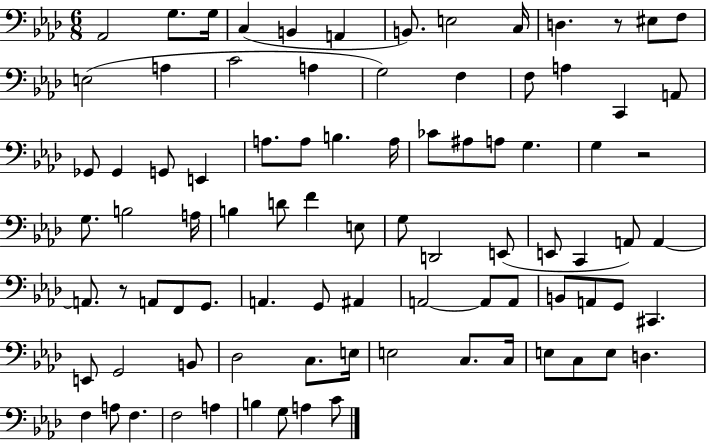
Ab2/h G3/e. G3/s C3/q B2/q A2/q B2/e. E3/h C3/s D3/q. R/e E#3/e F3/e E3/h A3/q C4/h A3/q G3/h F3/q F3/e A3/q C2/q A2/e Gb2/e Gb2/q G2/e E2/q A3/e. A3/e B3/q. A3/s Cb4/e A#3/e A3/e G3/q. G3/q R/h G3/e. B3/h A3/s B3/q D4/e F4/q E3/e G3/e D2/h E2/e E2/e C2/q A2/e A2/q A2/e. R/e A2/e F2/e G2/e. A2/q. G2/e A#2/q A2/h A2/e A2/e B2/e A2/e G2/e C#2/q. E2/e G2/h B2/e Db3/h C3/e. E3/s E3/h C3/e. C3/s E3/e C3/e E3/e D3/q. F3/q A3/e F3/q. F3/h A3/q B3/q G3/e A3/q C4/e